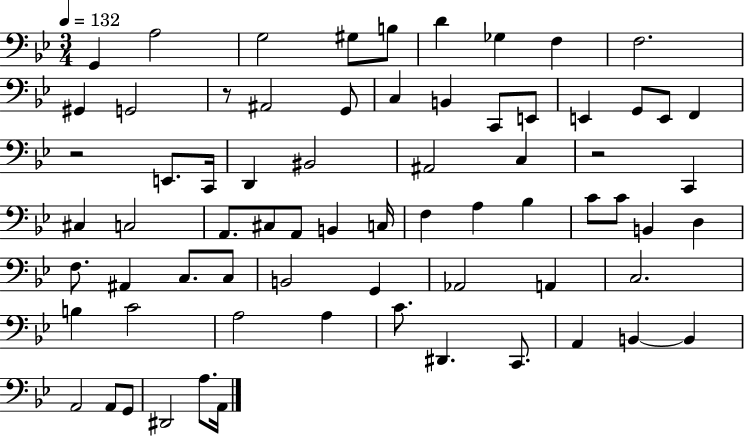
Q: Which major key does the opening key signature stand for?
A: Bb major